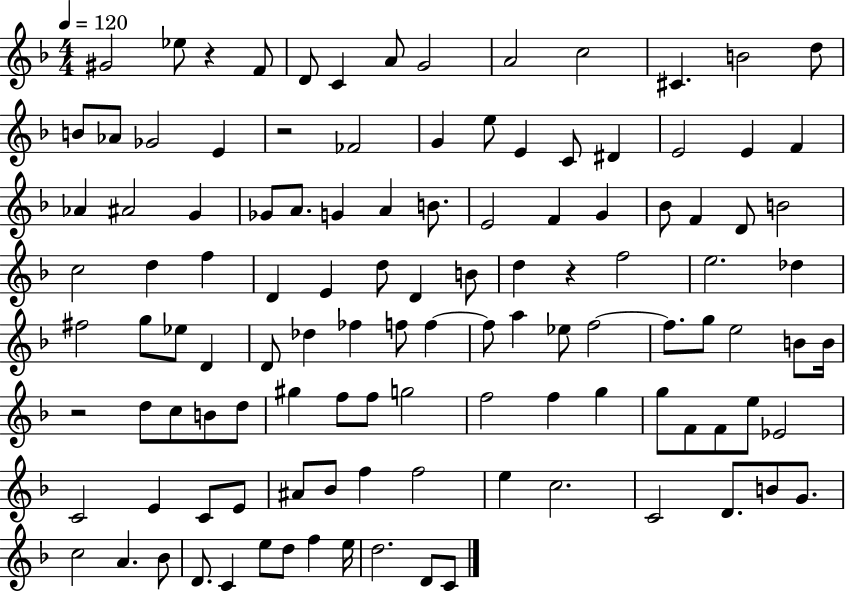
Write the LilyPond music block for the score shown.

{
  \clef treble
  \numericTimeSignature
  \time 4/4
  \key f \major
  \tempo 4 = 120
  gis'2 ees''8 r4 f'8 | d'8 c'4 a'8 g'2 | a'2 c''2 | cis'4. b'2 d''8 | \break b'8 aes'8 ges'2 e'4 | r2 fes'2 | g'4 e''8 e'4 c'8 dis'4 | e'2 e'4 f'4 | \break aes'4 ais'2 g'4 | ges'8 a'8. g'4 a'4 b'8. | e'2 f'4 g'4 | bes'8 f'4 d'8 b'2 | \break c''2 d''4 f''4 | d'4 e'4 d''8 d'4 b'8 | d''4 r4 f''2 | e''2. des''4 | \break fis''2 g''8 ees''8 d'4 | d'8 des''4 fes''4 f''8 f''4~ | f''8 a''4 ees''8 f''2~ | f''8. g''8 e''2 b'8 b'16 | \break r2 d''8 c''8 b'8 d''8 | gis''4 f''8 f''8 g''2 | f''2 f''4 g''4 | g''8 f'8 f'8 e''8 ees'2 | \break c'2 e'4 c'8 e'8 | ais'8 bes'8 f''4 f''2 | e''4 c''2. | c'2 d'8. b'8 g'8. | \break c''2 a'4. bes'8 | d'8. c'4 e''8 d''8 f''4 e''16 | d''2. d'8 c'8 | \bar "|."
}